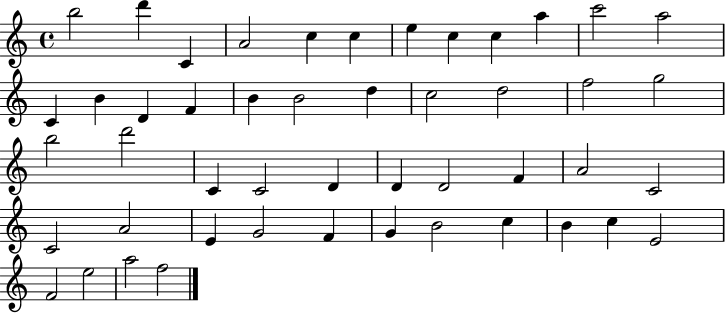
X:1
T:
M:C
L:1/8
K:C
b4 d'2 C2 | A4 c2 c2 | e2 c2 c2 a2 | c'4 a4 |
C2 B2 D2 F2 | B2 B4 d2 | c4 d4 | f4 g4 |
b4 d'4 | C2 C4 D2 | D2 D4 F2 | A4 C4 |
C4 A4 | E2 G4 F2 | G2 B4 c2 | B2 c2 E4 |
F4 e4 | a4 f4 |]